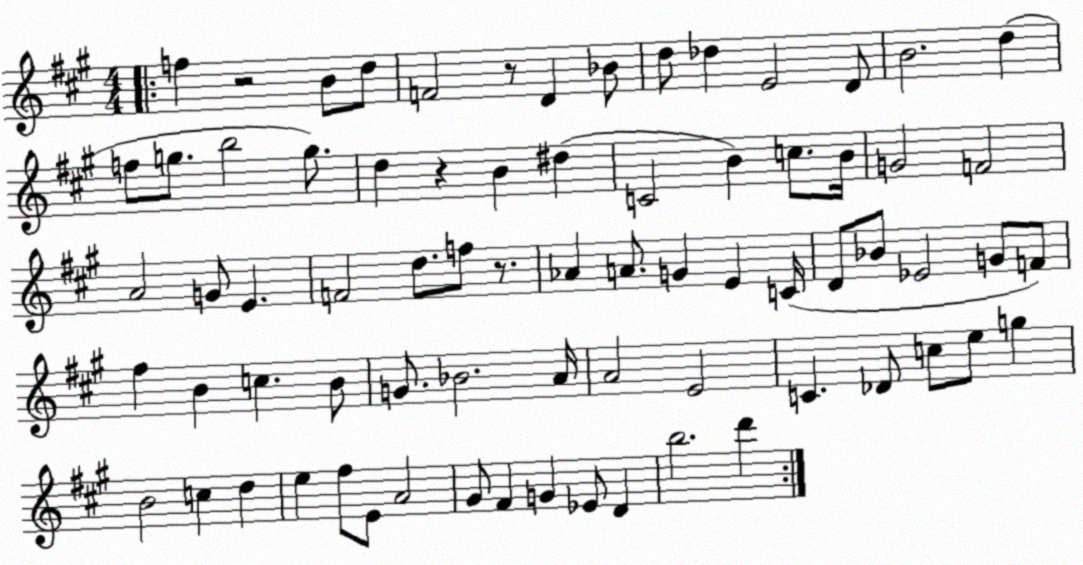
X:1
T:
M:4/4
L:1/8
K:A
|: =f2 z4 B d | =F4 z D2 _B | d _d2 E4 =D | B6 (d2 |
=f =g3/2 b4 =g3/2) | d2 z2 B2 (^d2 | =C4 B2) =c3/2 B/2 | =G4 =F4 |
A4 =G E3 | =F4 d3/2 =f z3/2 | _A2 =A3/2 =G2 E2 (=C/2 | D _B _E4 =G =F) |
f2 B2 =c3 B | =G3/2 _B6 A/2 | A4 E4 | =C3 _D =c e =g2 |
B4 =c2 d2 | e2 f E A4 | G F2 =G2 _E D2 | b6 d'2 :|